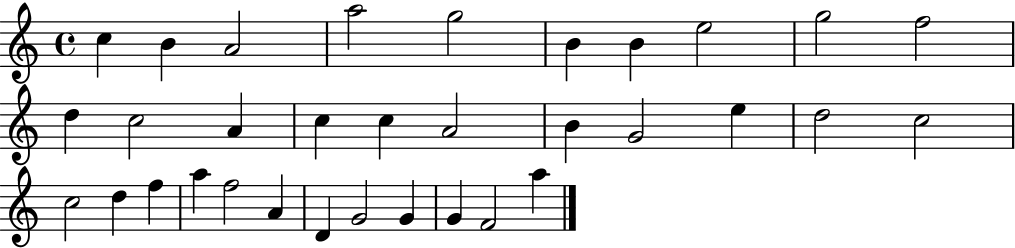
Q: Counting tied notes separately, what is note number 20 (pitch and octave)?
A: D5